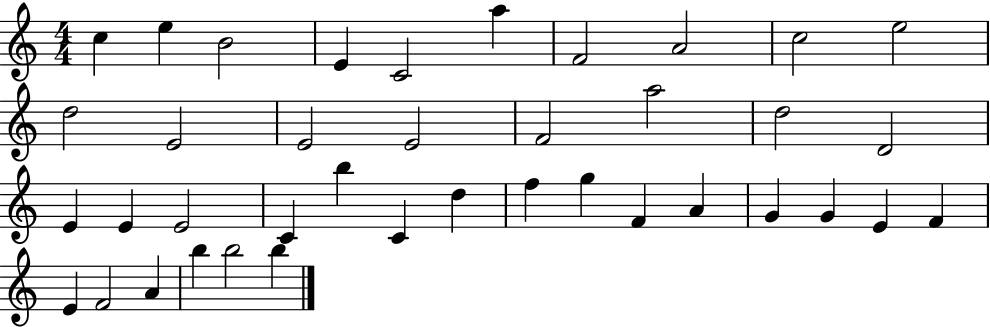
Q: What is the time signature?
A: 4/4